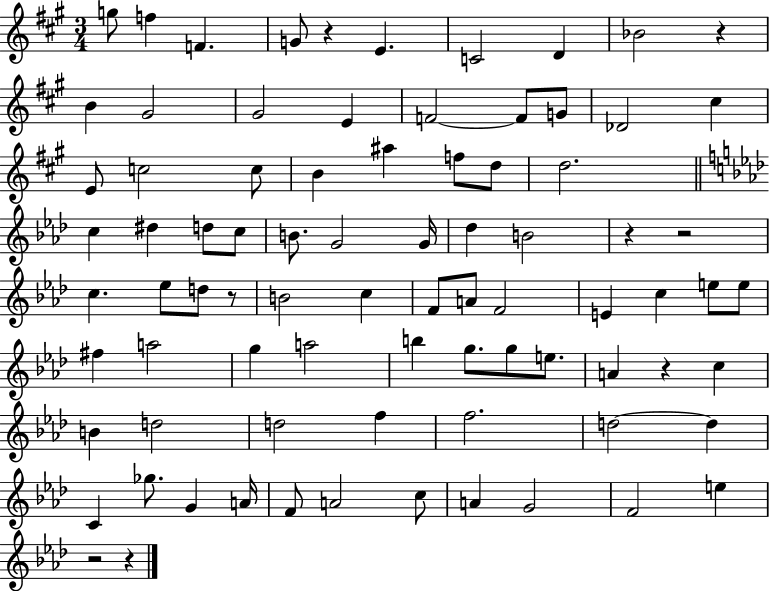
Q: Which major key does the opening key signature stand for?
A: A major